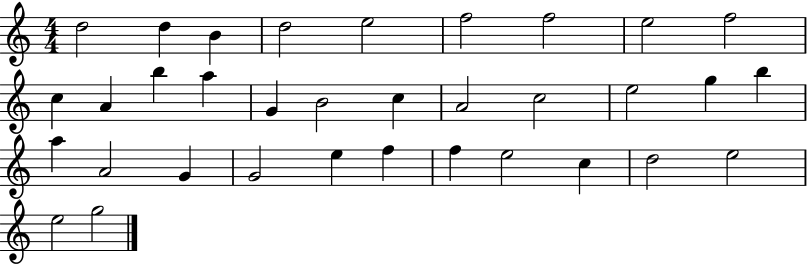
D5/h D5/q B4/q D5/h E5/h F5/h F5/h E5/h F5/h C5/q A4/q B5/q A5/q G4/q B4/h C5/q A4/h C5/h E5/h G5/q B5/q A5/q A4/h G4/q G4/h E5/q F5/q F5/q E5/h C5/q D5/h E5/h E5/h G5/h